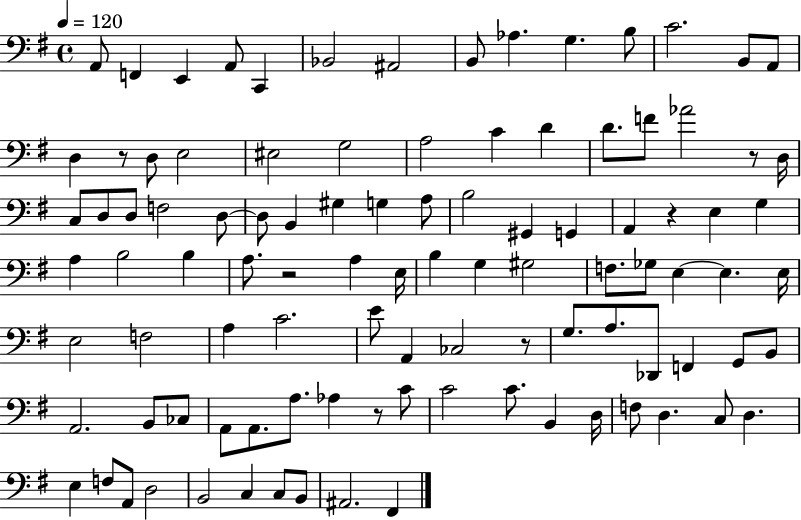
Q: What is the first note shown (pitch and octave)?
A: A2